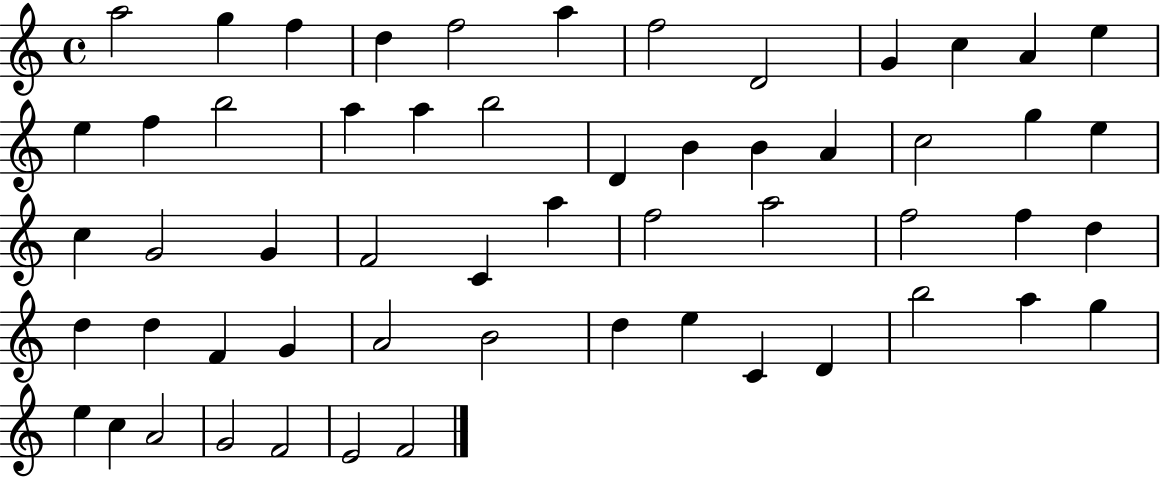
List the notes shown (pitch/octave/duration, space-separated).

A5/h G5/q F5/q D5/q F5/h A5/q F5/h D4/h G4/q C5/q A4/q E5/q E5/q F5/q B5/h A5/q A5/q B5/h D4/q B4/q B4/q A4/q C5/h G5/q E5/q C5/q G4/h G4/q F4/h C4/q A5/q F5/h A5/h F5/h F5/q D5/q D5/q D5/q F4/q G4/q A4/h B4/h D5/q E5/q C4/q D4/q B5/h A5/q G5/q E5/q C5/q A4/h G4/h F4/h E4/h F4/h